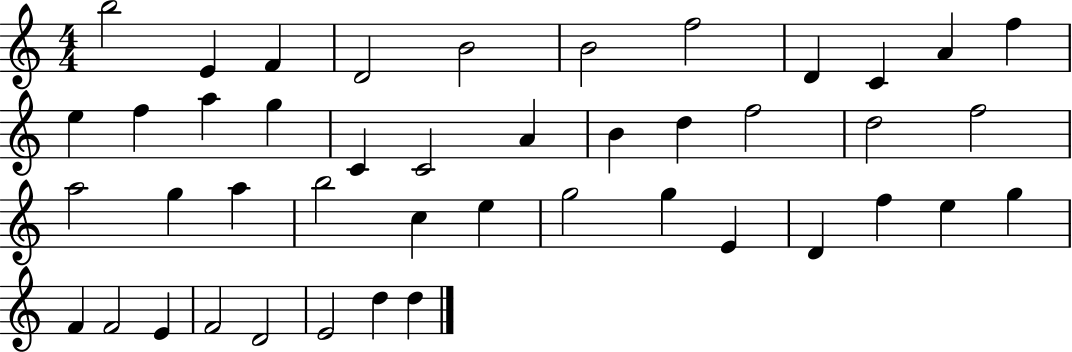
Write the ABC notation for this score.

X:1
T:
M:4/4
L:1/8
K:C
b4 E2 F2 | D4 B4 | B4 f4 | D2 C2 A2 f2 |
e2 f2 a2 g2 | C2 C4 A2 | B2 d2 f4 | d4 f4 |
a4 g2 a2 | b4 c2 e2 | g4 g2 E2 | D2 f2 e2 g2 |
F2 F4 E2 | F4 D4 | E4 d2 d2 |]